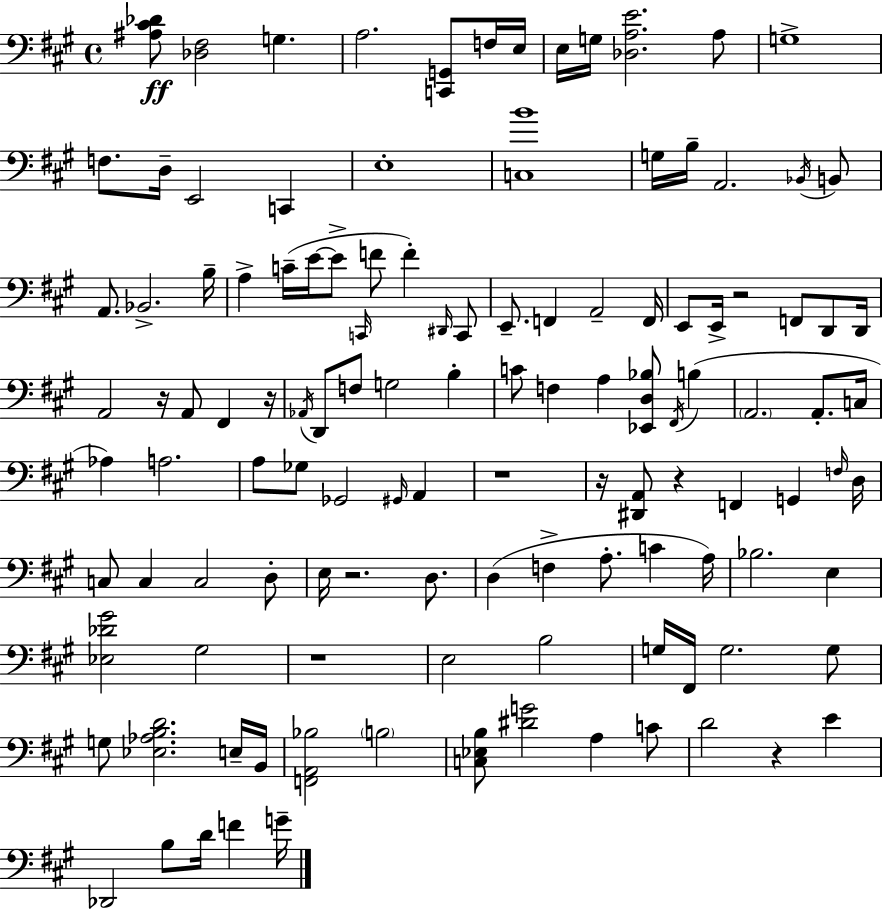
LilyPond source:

{
  \clef bass
  \time 4/4
  \defaultTimeSignature
  \key a \major
  <ais cis' des'>8\ff <des fis>2 g4. | a2. <c, g,>8 f16 e16 | e16 g16 <des a e'>2. a8 | g1-> | \break f8. d16-- e,2 c,4 | e1-. | <c b'>1 | g16 b16-- a,2. \acciaccatura { bes,16 } b,8 | \break a,8. bes,2.-> b16-- | a4-> c'16--( e'16~ e'8-> \grace { c,16 } f'8 f'4-.) \grace { dis,16 } c,8 | e,8.-- f,4 a,2-- f,16 | e,8 e,16-> r2 f,8 d,8 d,16 | \break a,2 r16 a,8 fis,4 r16 | \acciaccatura { aes,16 } d,8 f8 g2 b4-. | c'8 f4 a4 <ees, d bes>8 \acciaccatura { fis,16 }( b4 | \parenthesize a,2. a,8.-. c16 | \break aes4) a2. | a8 ges8 ges,2 \grace { gis,16 } a,4 | r1 | r16 <dis, a,>8 r4 f,4 g,4 \grace { f16 } d16 | \break c8 c4 c2 d8-. | e16 r2. d8. | d4( f4-> a8.-. c'4 a16) | bes2. e4 | \break <ees des' gis'>2 gis2 | r1 | e2 b2 | g16 fis,16 g2. g8 | \break g8 <ees aes b d'>2. e16-- b,16 | <f, a, bes>2 \parenthesize b2 | <c ees b>8 <dis' g'>2 a4 c'8 | d'2 r4 e'4 | \break des,2 b8 d'16 f'4 g'16-- | \bar "|."
}